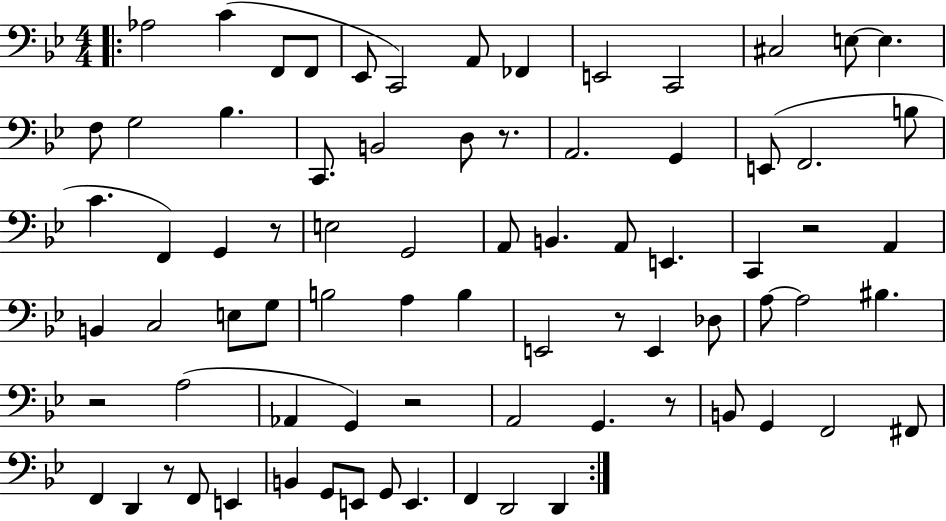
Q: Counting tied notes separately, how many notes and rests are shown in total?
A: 77